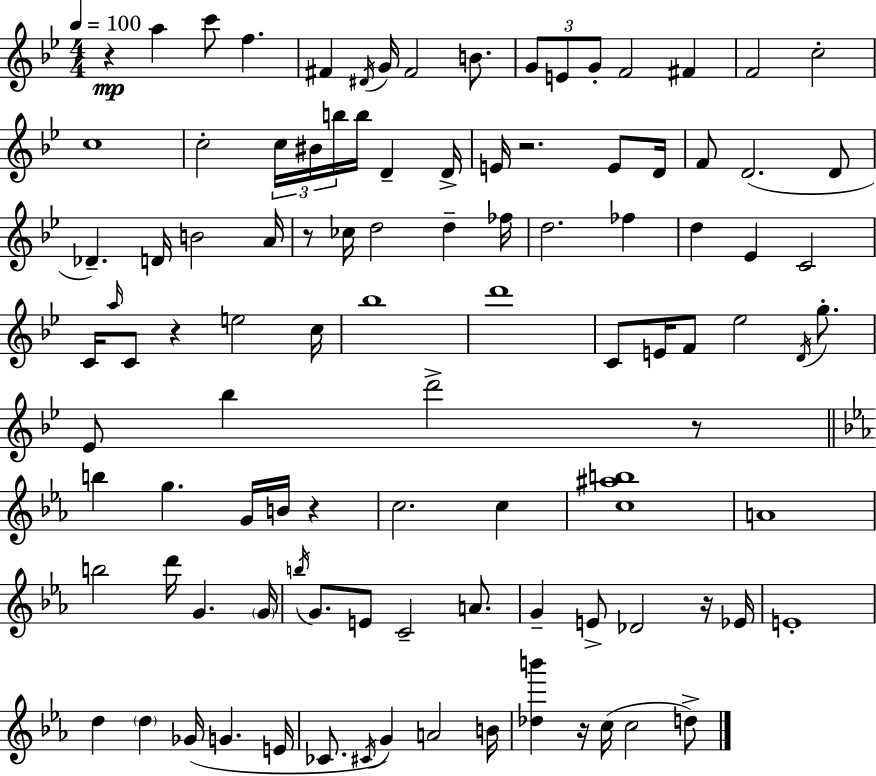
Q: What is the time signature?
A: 4/4